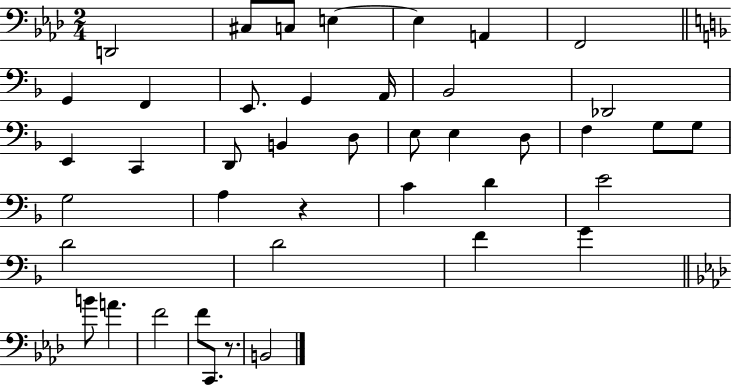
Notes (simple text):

D2/h C#3/e C3/e E3/q E3/q A2/q F2/h G2/q F2/q E2/e. G2/q A2/s Bb2/h Db2/h E2/q C2/q D2/e B2/q D3/e E3/e E3/q D3/e F3/q G3/e G3/e G3/h A3/q R/q C4/q D4/q E4/h D4/h D4/h F4/q G4/q B4/e A4/q. F4/h F4/e C2/e. R/e. B2/h